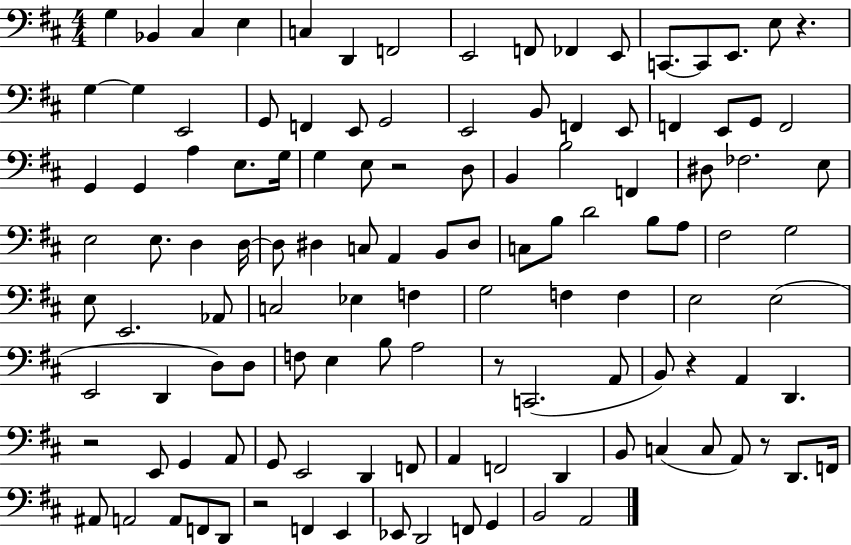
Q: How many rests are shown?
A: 7